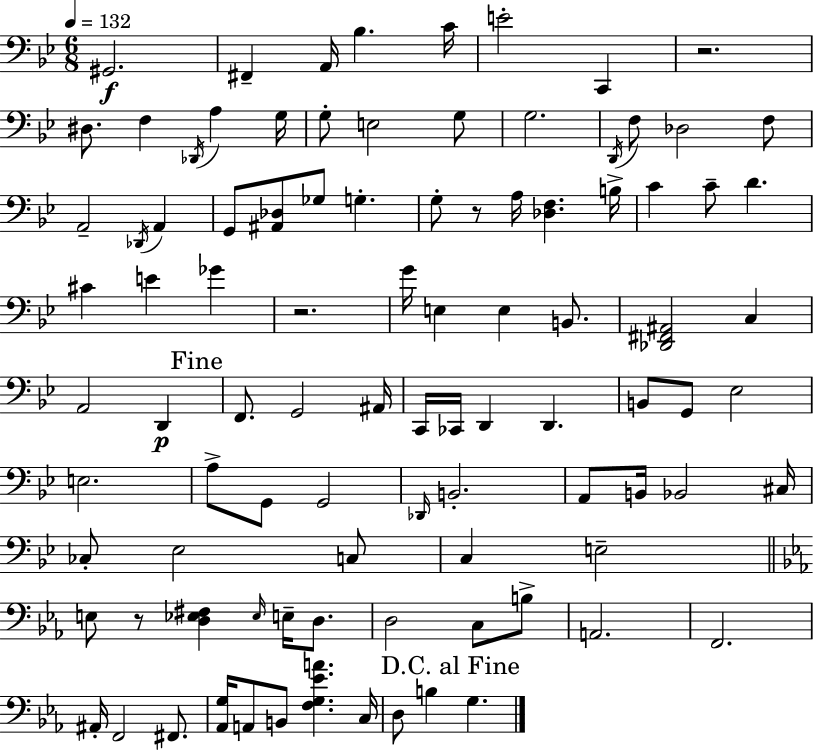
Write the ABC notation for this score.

X:1
T:
M:6/8
L:1/8
Q:1/4=132
K:Gm clef=bass
!f!^G,,6 | !tenuto!^F,,2 A,,/2 B,3 C/2 | .=E4 C,,2 | z6 |
^D,3/2 F,2 {/_D,,/2} A,2 G,/2 | .G, =E,4 G, | G,6 | {/D,,/2} F, _D,4 F, |
!tenuto!A,,4 {/_D,,/2} A,,2 | G,, [^A,,_D,] _G, .=G,3 | .G, z A,/2 [_D,F,]3 !accent!=B,/2 | C2 !tenuto!C D3 |
^C2 =E2 _G2 | z6 | G/2 =E,2 =E,2 =B,,3/2 | [_D,,^F,,^A,,]4 C,2 |
A,,4 !p!D,,2 "^Fine"| F,,3/2 G,,4 ^A,,/2 | C,,/2 _C,,/2 D,,2 D,,3 | =B,, G,, E,4 |
=E,6 | !accent!A, G,, G,,4 | {_D,,/2} .=B,,6 | A,, =B,,/2 _B,,4 ^C,/2 |
._C, E,4 =C, | C,2 !tenuto!=E,4 ||
K:Eb clef=bass
=E, z [D,_E,^F,]2 {_E,/2} !tenuto!=E,/2 D,3/2 | D,4 C, !accent!=B, | =A,,6 | F,,6 |
.^A,,/2 F,,4 ^F,,3/2 | [A,,G,]/2 =A,, =B,, [F,G,E=A]3 C,/2 | D, =B,2 G,3 "^D.C. al Fine"|]